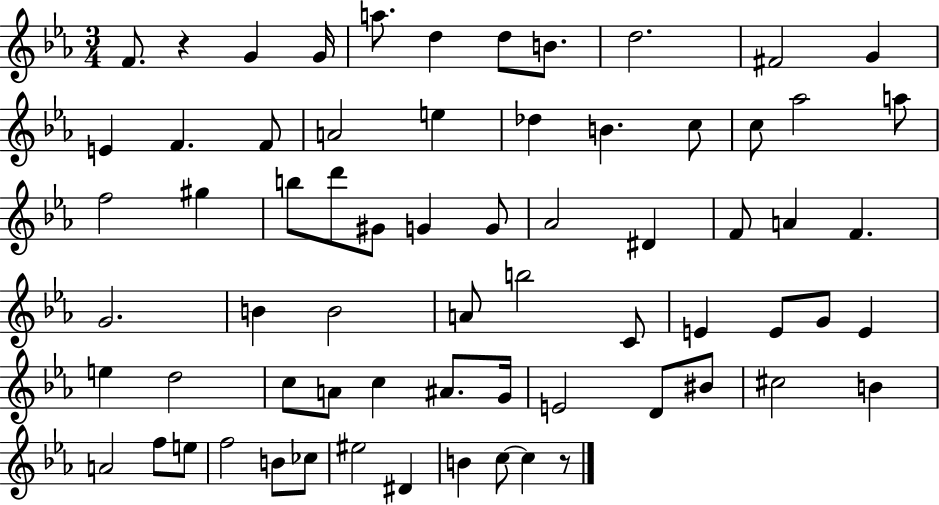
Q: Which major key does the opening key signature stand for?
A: Eb major